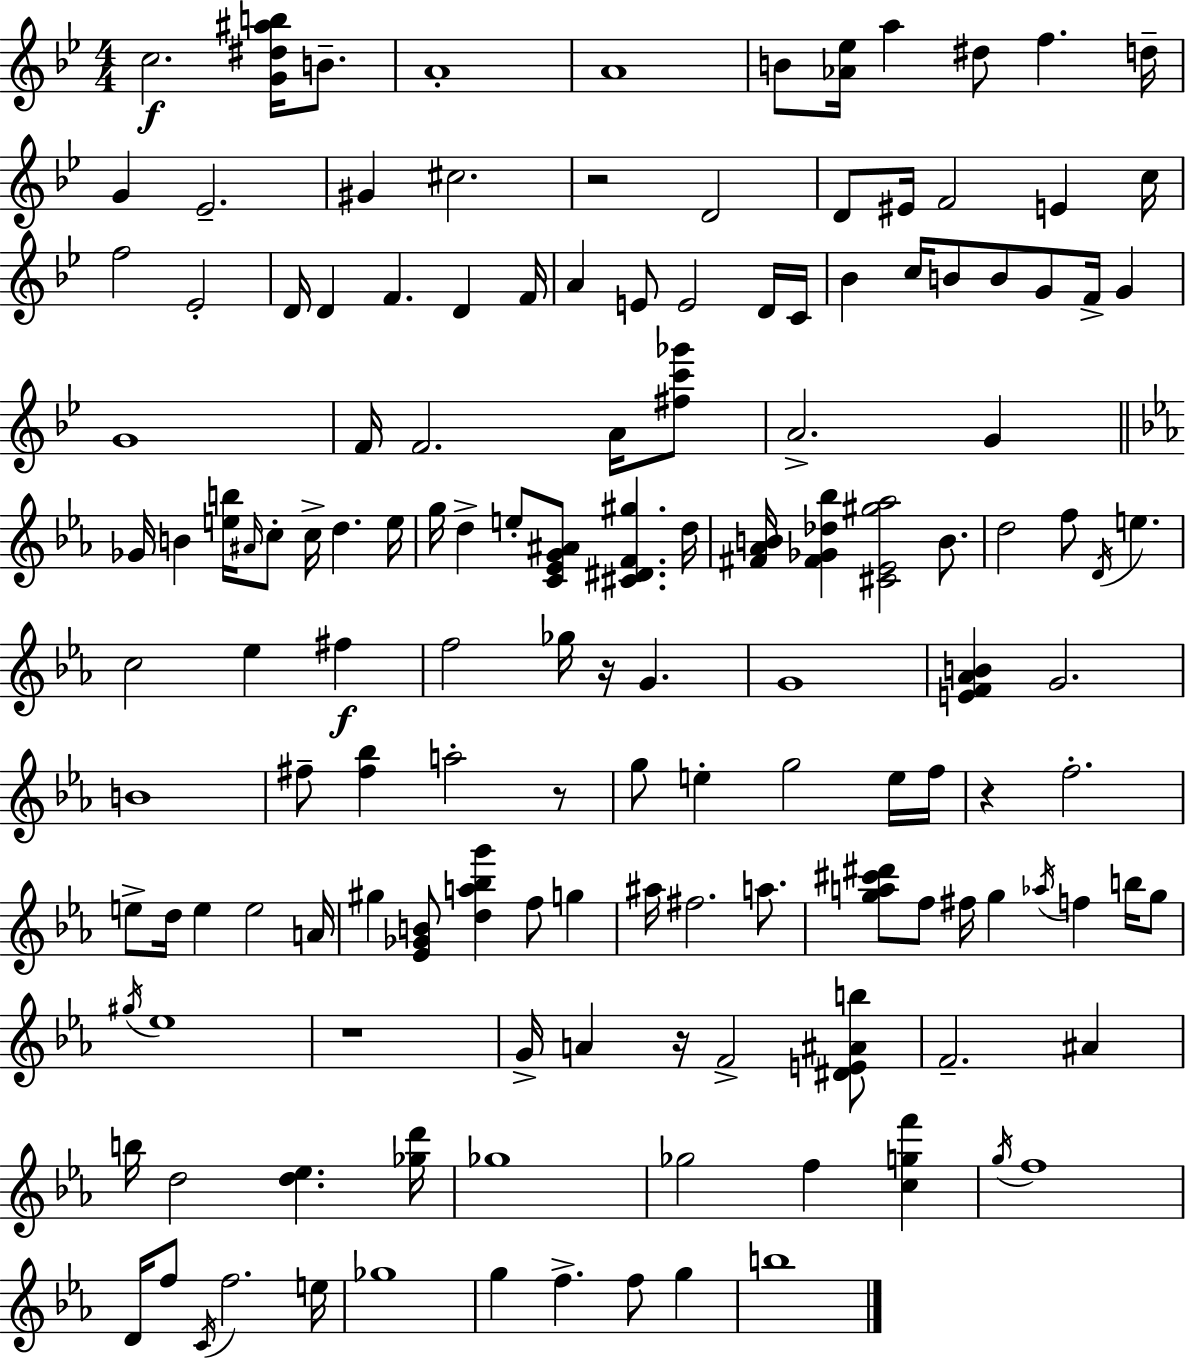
C5/h. [G4,D#5,A#5,B5]/s B4/e. A4/w A4/w B4/e [Ab4,Eb5]/s A5/q D#5/e F5/q. D5/s G4/q Eb4/h. G#4/q C#5/h. R/h D4/h D4/e E#4/s F4/h E4/q C5/s F5/h Eb4/h D4/s D4/q F4/q. D4/q F4/s A4/q E4/e E4/h D4/s C4/s Bb4/q C5/s B4/e B4/e G4/e F4/s G4/q G4/w F4/s F4/h. A4/s [F#5,C6,Gb6]/e A4/h. G4/q Gb4/s B4/q [E5,B5]/s {A#4/s} C5/e C5/s D5/q. E5/s G5/s D5/q E5/e [C4,Eb4,G4,A#4]/e [C#4,D#4,F4,G#5]/q. D5/s [F#4,Ab4,B4]/s [F#4,Gb4,Db5,Bb5]/q [C#4,Eb4,G#5,Ab5]/h B4/e. D5/h F5/e {D4/s} E5/q. C5/h Eb5/q F#5/q F5/h Gb5/s R/s G4/q. G4/w [E4,F4,Ab4,B4]/q G4/h. B4/w F#5/e [F#5,Bb5]/q A5/h R/e G5/e E5/q G5/h E5/s F5/s R/q F5/h. E5/e D5/s E5/q E5/h A4/s G#5/q [Eb4,Gb4,B4]/e [D5,A5,Bb5,G6]/q F5/e G5/q A#5/s F#5/h. A5/e. [G5,A5,C#6,D#6]/e F5/e F#5/s G5/q {Ab5/s} F5/q B5/s G5/e {G#5/s} Eb5/w R/w G4/s A4/q R/s F4/h [D#4,E4,A#4,B5]/e F4/h. A#4/q B5/s D5/h [D5,Eb5]/q. [Gb5,D6]/s Gb5/w Gb5/h F5/q [C5,G5,F6]/q {G5/s} F5/w D4/s F5/e {C4/s} F5/h. E5/s Gb5/w G5/q F5/q. F5/e G5/q B5/w